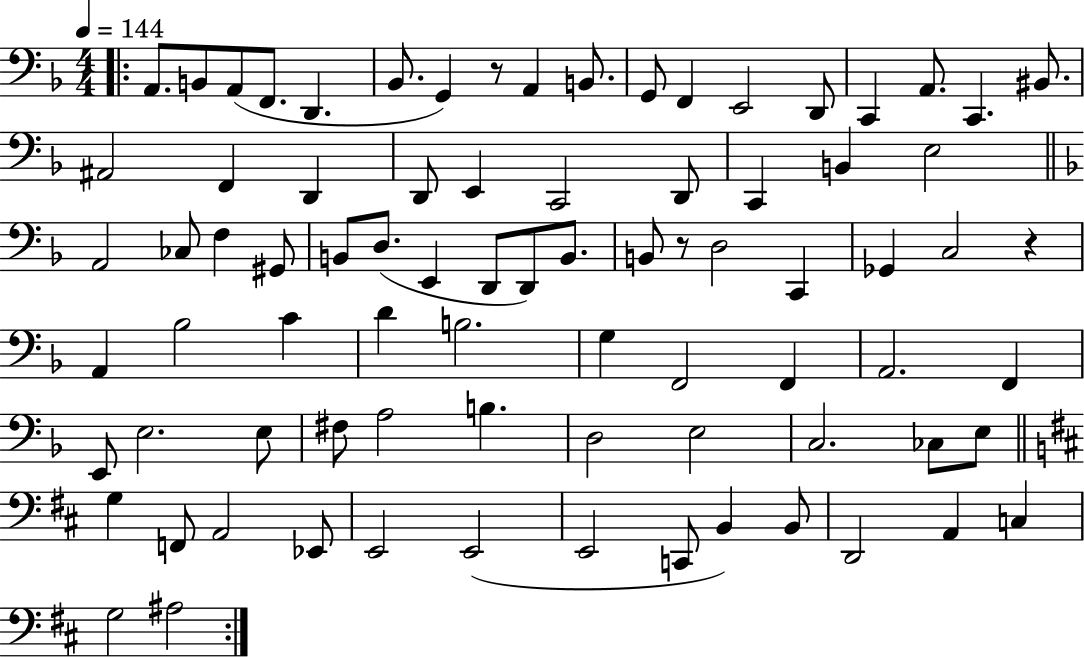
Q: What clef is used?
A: bass